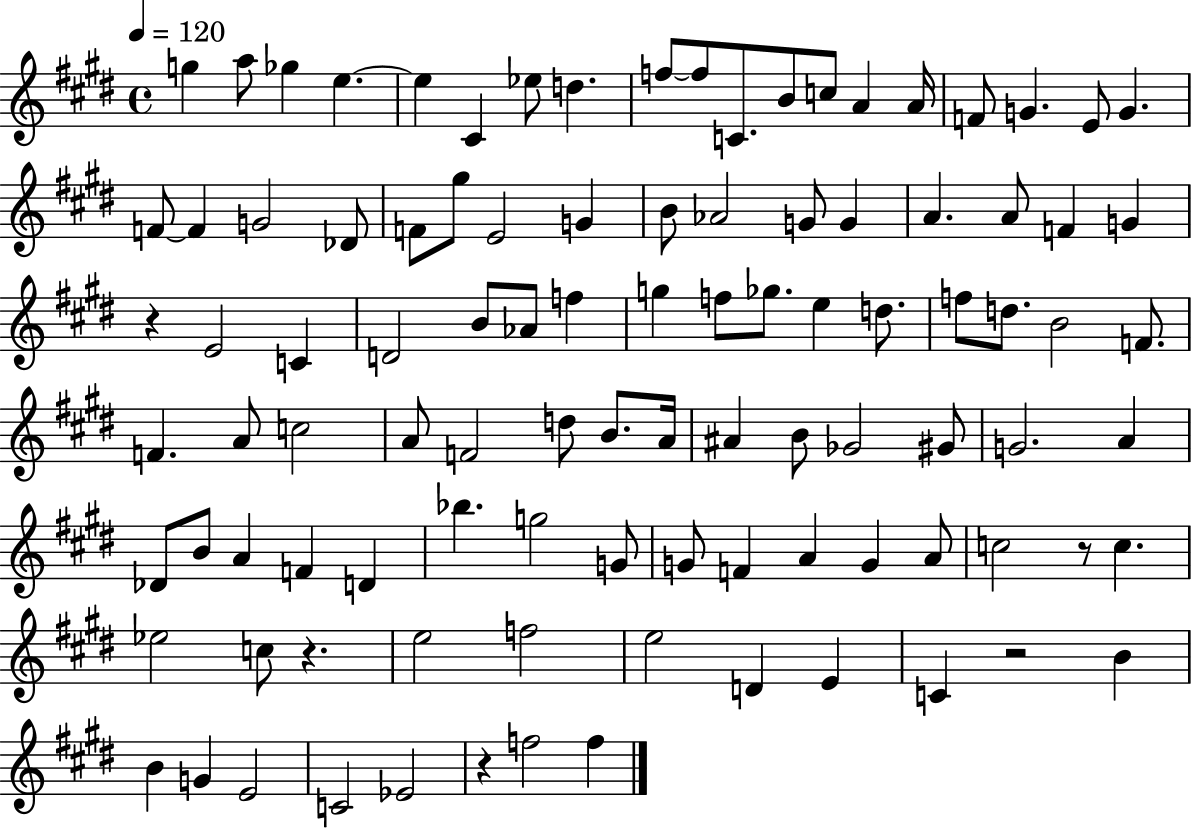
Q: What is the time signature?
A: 4/4